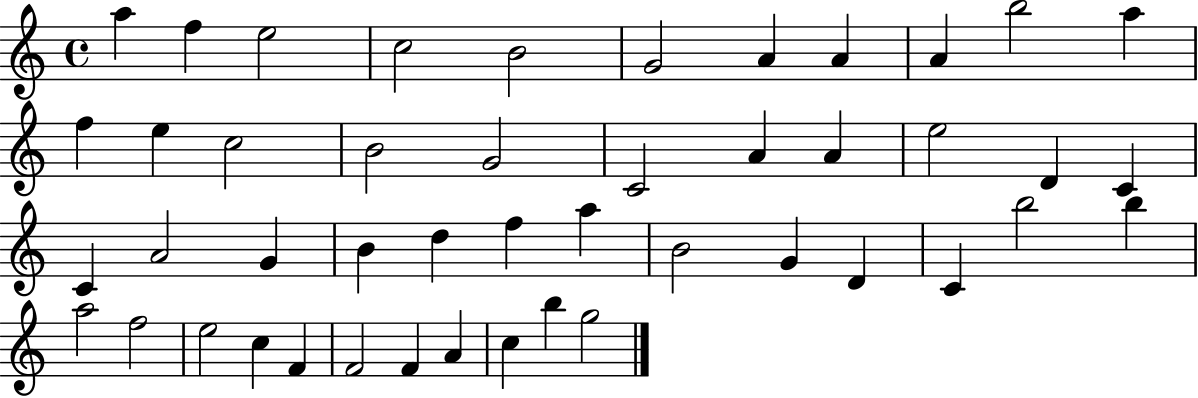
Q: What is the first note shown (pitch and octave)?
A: A5